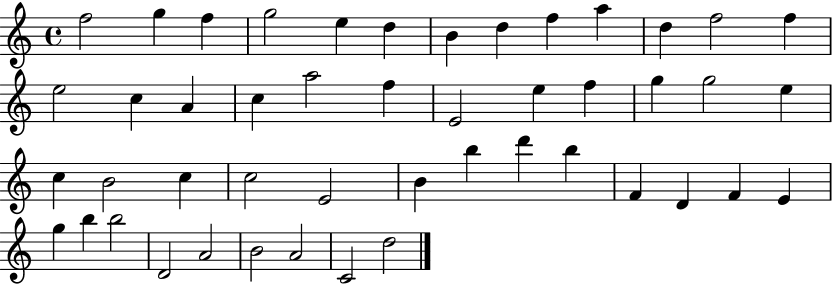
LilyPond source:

{
  \clef treble
  \time 4/4
  \defaultTimeSignature
  \key c \major
  f''2 g''4 f''4 | g''2 e''4 d''4 | b'4 d''4 f''4 a''4 | d''4 f''2 f''4 | \break e''2 c''4 a'4 | c''4 a''2 f''4 | e'2 e''4 f''4 | g''4 g''2 e''4 | \break c''4 b'2 c''4 | c''2 e'2 | b'4 b''4 d'''4 b''4 | f'4 d'4 f'4 e'4 | \break g''4 b''4 b''2 | d'2 a'2 | b'2 a'2 | c'2 d''2 | \break \bar "|."
}